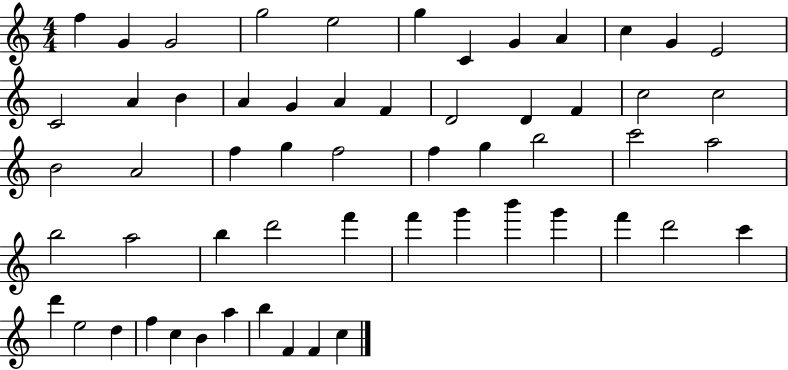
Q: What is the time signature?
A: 4/4